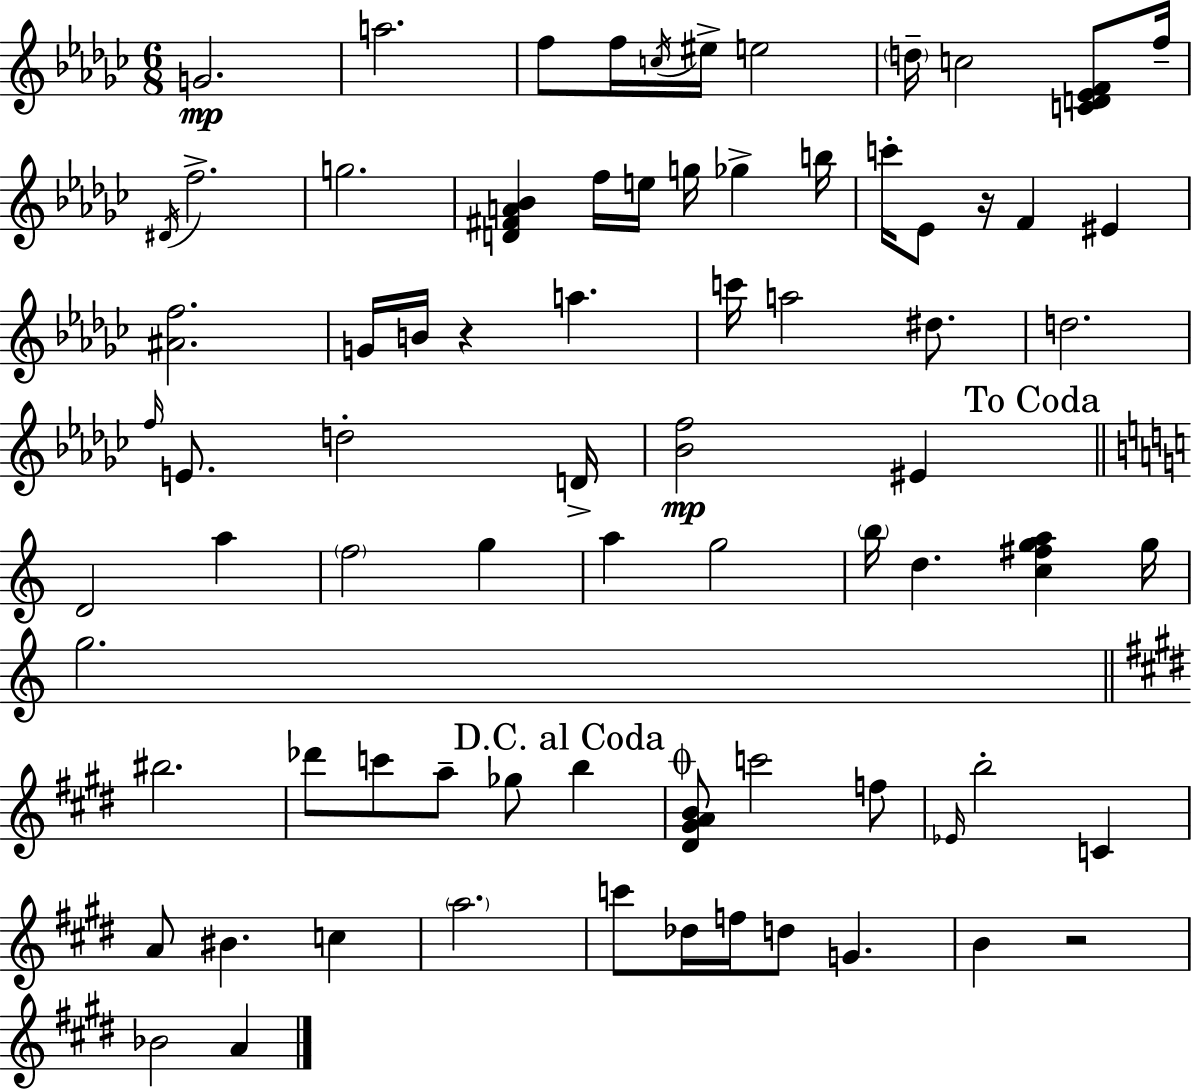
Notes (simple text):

G4/h. A5/h. F5/e F5/s {C5/s} E#5/s E5/h D5/s C5/h [C4,D4,Eb4,F4]/e F5/s {D#4/s} F5/h. G5/h. [D4,F#4,A4,Bb4]/q F5/s E5/s G5/s Gb5/q B5/s C6/s Eb4/e R/s F4/q E#4/q [A#4,F5]/h. G4/s B4/s R/q A5/q. C6/s A5/h D#5/e. D5/h. {F5/s} E4/e. D5/h D4/s [Bb4,F5]/h E#4/q D4/h A5/q F5/h G5/q A5/q G5/h B5/s D5/q. [C5,F#5,G5,A5]/q G5/s G5/h. B#5/h. Db6/e C6/e A5/e Gb5/e B5/q [D#4,G#4,A4,B4]/e C6/h F5/e {Eb4/s} B5/h C4/q A4/e B#4/q. C5/q A5/h. C6/e Db5/s F5/s D5/e G4/q. B4/q R/h Bb4/h A4/q